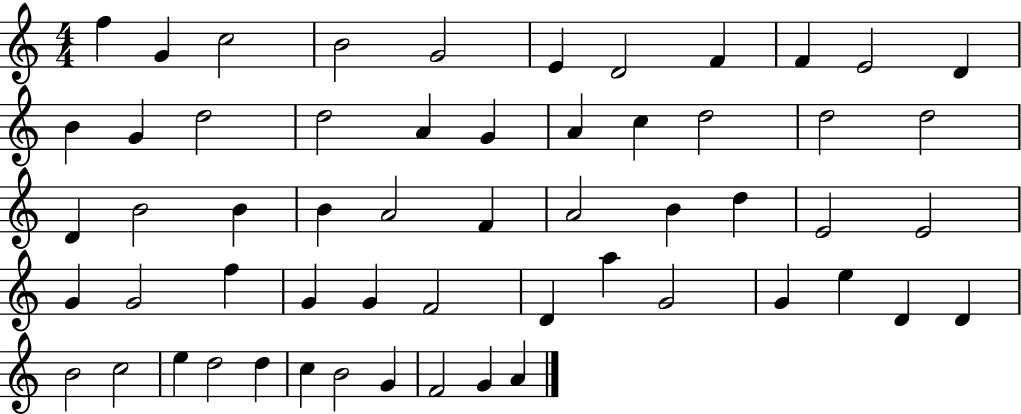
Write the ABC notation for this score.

X:1
T:
M:4/4
L:1/8
K:C
f2 G2 c4 | B4 G4 | E2 D4 F2 | F2 E4 D2 |
B2 G2 d4 | d4 A2 G2 | A2 c2 d4 | d4 d4 |
D2 B4 B2 | B2 A4 F2 | A4 B2 d2 | E4 E4 |
G2 G4 f2 | G2 G2 F4 | D2 a2 G4 | G2 e2 D2 D2 |
B4 c4 | e2 d4 d2 | c2 B4 G2 | F4 G2 A2 |]